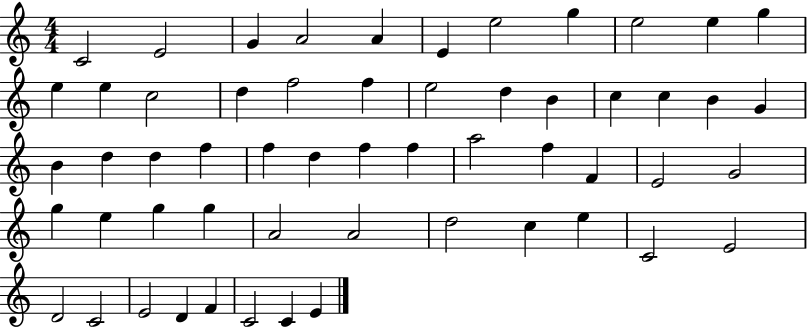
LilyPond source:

{
  \clef treble
  \numericTimeSignature
  \time 4/4
  \key c \major
  c'2 e'2 | g'4 a'2 a'4 | e'4 e''2 g''4 | e''2 e''4 g''4 | \break e''4 e''4 c''2 | d''4 f''2 f''4 | e''2 d''4 b'4 | c''4 c''4 b'4 g'4 | \break b'4 d''4 d''4 f''4 | f''4 d''4 f''4 f''4 | a''2 f''4 f'4 | e'2 g'2 | \break g''4 e''4 g''4 g''4 | a'2 a'2 | d''2 c''4 e''4 | c'2 e'2 | \break d'2 c'2 | e'2 d'4 f'4 | c'2 c'4 e'4 | \bar "|."
}